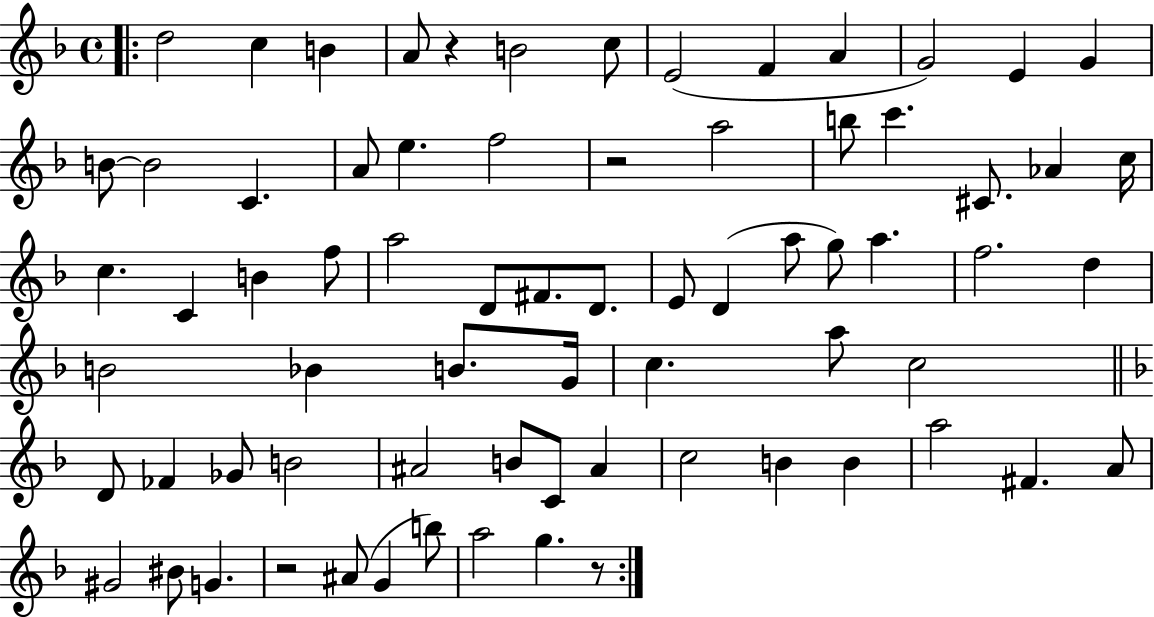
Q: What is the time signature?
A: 4/4